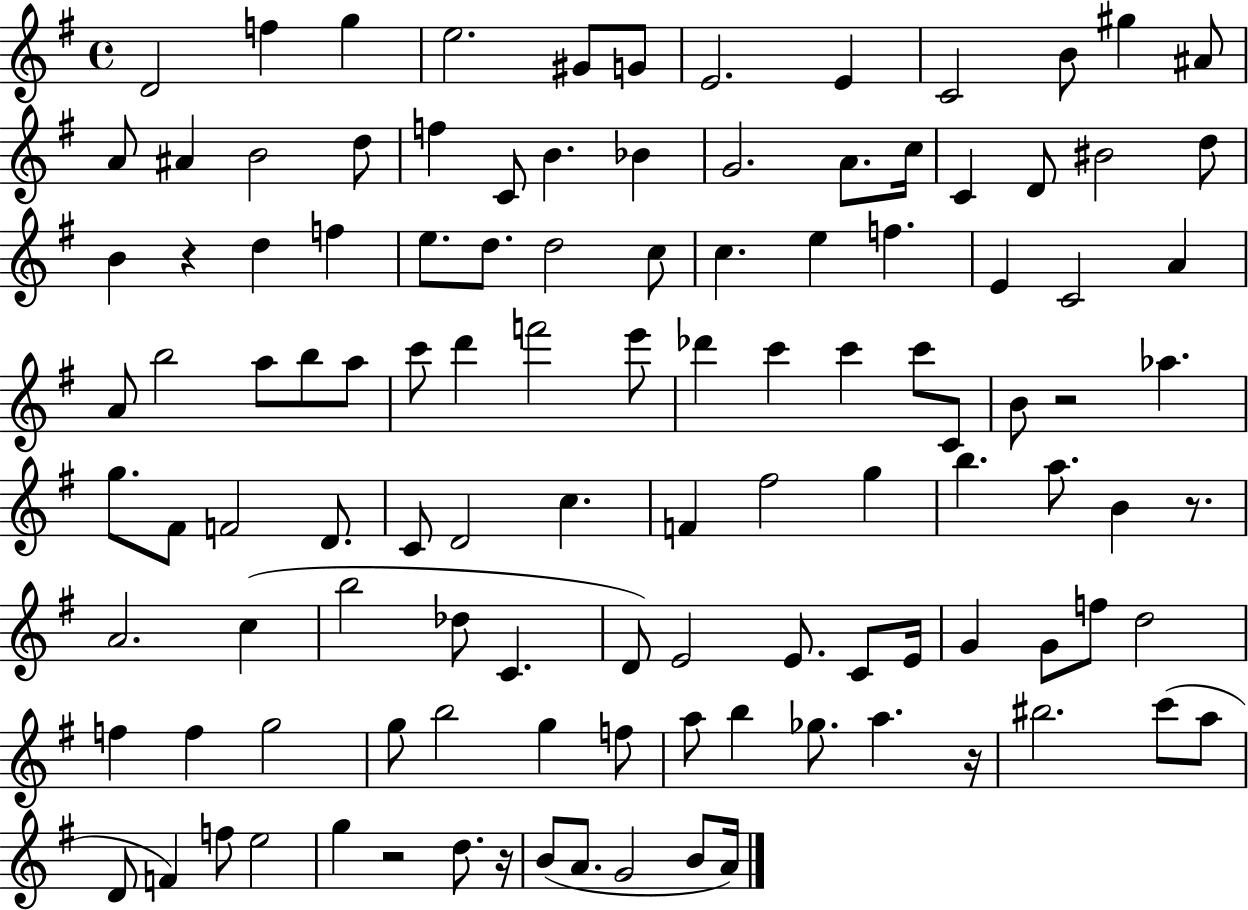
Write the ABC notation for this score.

X:1
T:
M:C
L:1/8
K:G
D4 =f2 g2 | e6 ^G =G | E6 E2 | C4 B ^g2 ^A |
A ^A2 B4 d | =f2 C B3 _B2 | G6 A3/2 c/2 | C2 D ^B4 d |
B2 z2 d2 =f2 | e3/2 d3/2 d4 c | c3 e2 =f3 | E2 C4 A2 |
A b4 a b a | c' d'2 =f'4 e' | _d'2 c'2 c'2 c' C | B z4 _a3 |
g3/2 F =F4 D3/2 | C D4 c3 | =F2 ^f4 g2 | b3 a3/2 B2 z3/2 |
A6 (c2 | b4 _d C3 | D) E4 E3/2 C E/2 | G2 G =f d4 |
=f2 =f2 g4 | g b4 g2 =f | a b2 _g3/2 a3 z/2 | ^b6 (c' a |
D =F2) =f e4 | g2 z4 d3/2 z/2 | (B A3/2 G4 B A/2) |]